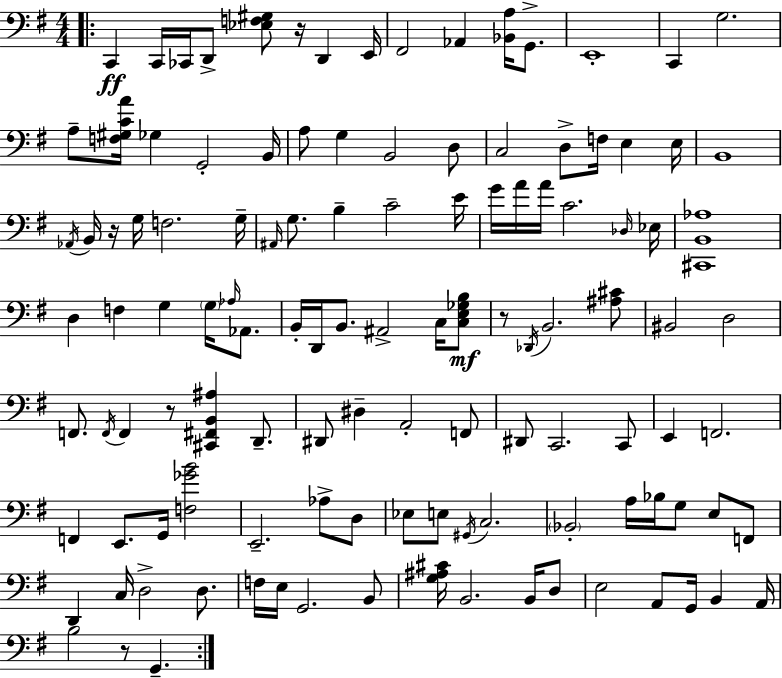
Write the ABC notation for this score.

X:1
T:
M:4/4
L:1/8
K:Em clef=bass
|: !ff!C,,2 C,,/2 _C,,/2 !accent!D,, [_E,=F,^G,] z/2 D,,2 =E,,/2 | F,,4 _A,,2 [_B,,=A,]/2 !accent!G,,3/2 | .E,,8 | C,,2 G,6 |
!tenuto!A, [=F,^G,CA]/2 _G,2 .=G,,4 B,,/2 | A, G,2 B,,4 D, | C,4 !accent!D, =F,/2 E,2 E,/2 | B,,8 |
{/_A,,/2} B,,/2 z/2 G,/2 =F,6 !tenuto!G,/2 | {^A,,/2} G,3/2 !tenuto!B,2 !tenuto!C4 E/2 | G/2 A/2 A/2 C6 {_D,/2} _E,/2 | [^C,,B,,_A,]8 |
D,2 =F,2 G,2 G,/2 {_A,/2} _A,,3/2 | .B,,/2 D,,/2 B,,3/2 !accent!^A,,4 C,/2 !mf![C,E,_G,B,] | z {/_D,,/2} B,,6 [^A,^C] | ^B,,4 D,4 |
=F,,3/2 {/=F,,/2} =F,,2 z [^C,,^F,,B,,^A,]2 !tenuto!D,,3/2 | ^D,, !tenuto!^D,2 .A,,4 =F,, | ^D,, C,,6 C,, | E,,2 =F,,6 |
=F,,2 E,,3/2 G,,/2 [=F,_GB]4 | !tenuto!E,,6 !accent!_A, D, | _E, =E, {/^G,,/2} C,6 | ._B,,4 A,/2 _B,/2 G, E, =F,, |
D,,2 C,/2 !accent!D,4 D,3/2 | =F,/2 E,/2 G,,6 B,, | [G,^A,^C]/2 B,,6 B,,/2 D, | E,4 A,, G,,/2 B,,2 A,,/2 |
B,4 z !tenuto!G,,3 :|